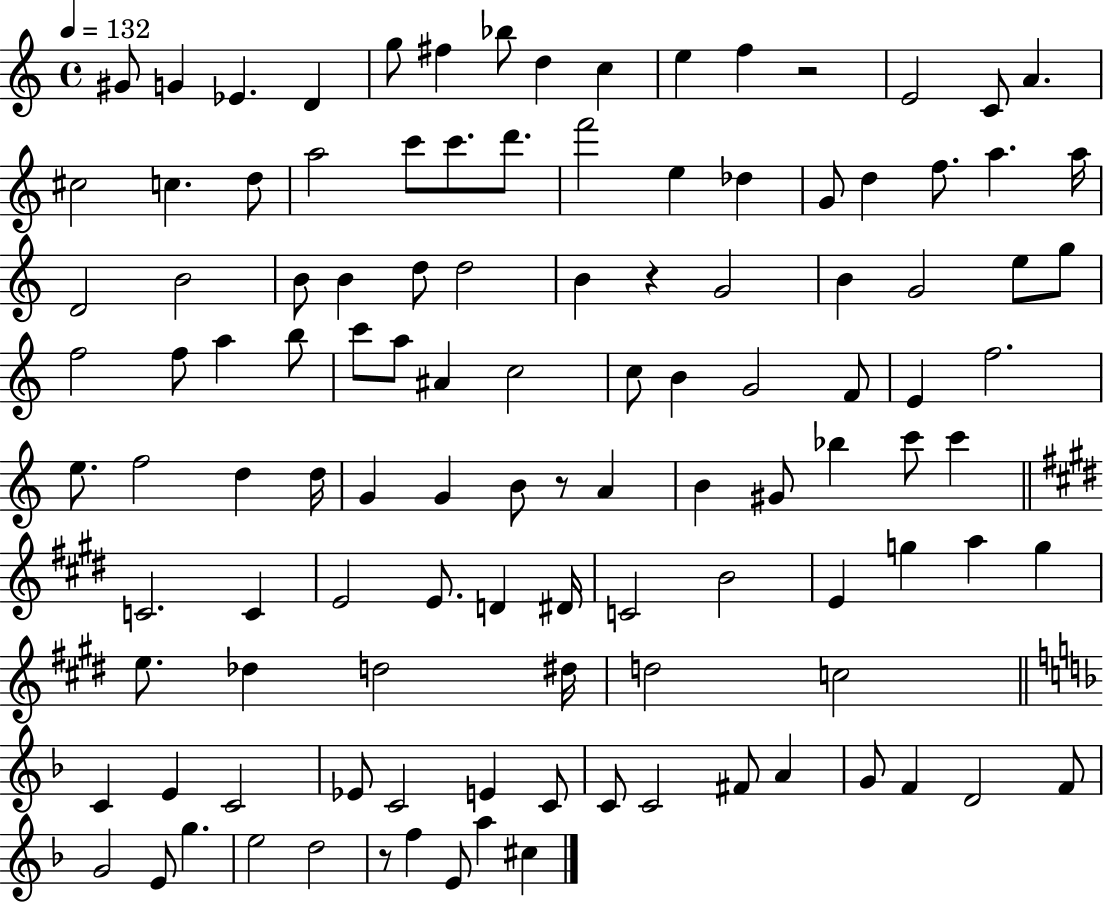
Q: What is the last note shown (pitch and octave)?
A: C#5